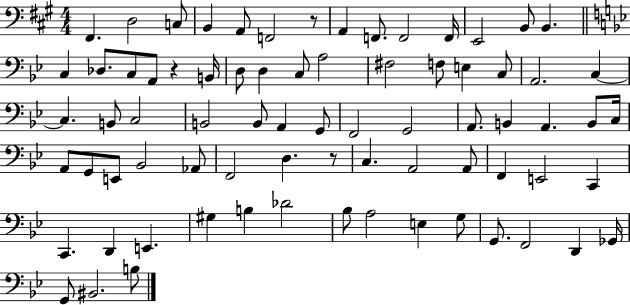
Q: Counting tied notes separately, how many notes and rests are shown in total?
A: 75